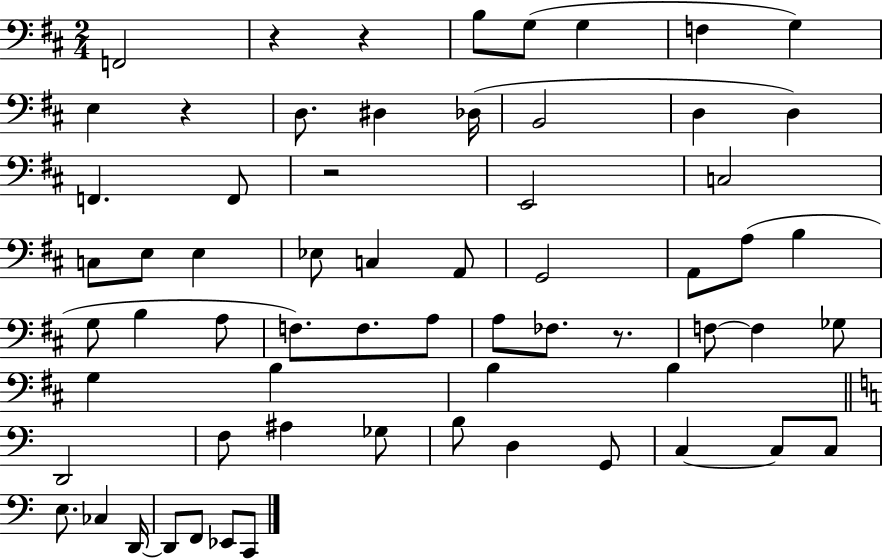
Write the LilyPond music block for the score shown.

{
  \clef bass
  \numericTimeSignature
  \time 2/4
  \key d \major
  f,2 | r4 r4 | b8 g8( g4 | f4 g4) | \break e4 r4 | d8. dis4 des16( | b,2 | d4 d4) | \break f,4. f,8 | r2 | e,2 | c2 | \break c8 e8 e4 | ees8 c4 a,8 | g,2 | a,8 a8( b4 | \break g8 b4 a8 | f8.) f8. a8 | a8 fes8. r8. | f8~ f4 ges8 | \break g4 b4 | b4 b4 | \bar "||" \break \key a \minor d,2 | f8 ais4 ges8 | b8 d4 g,8 | c4~ c8 c8 | \break e8. ces4 d,16~ | d,8 f,8 ees,8 c,8 | \bar "|."
}